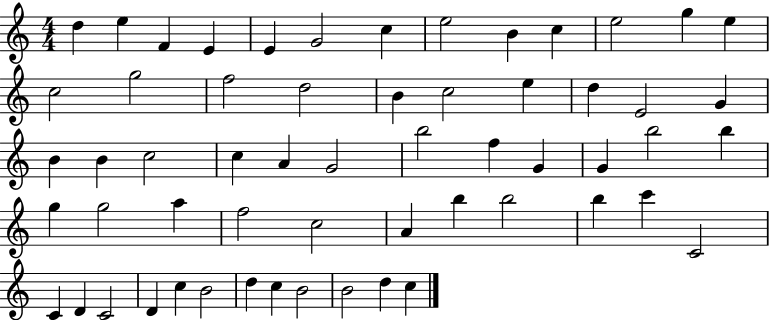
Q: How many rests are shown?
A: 0